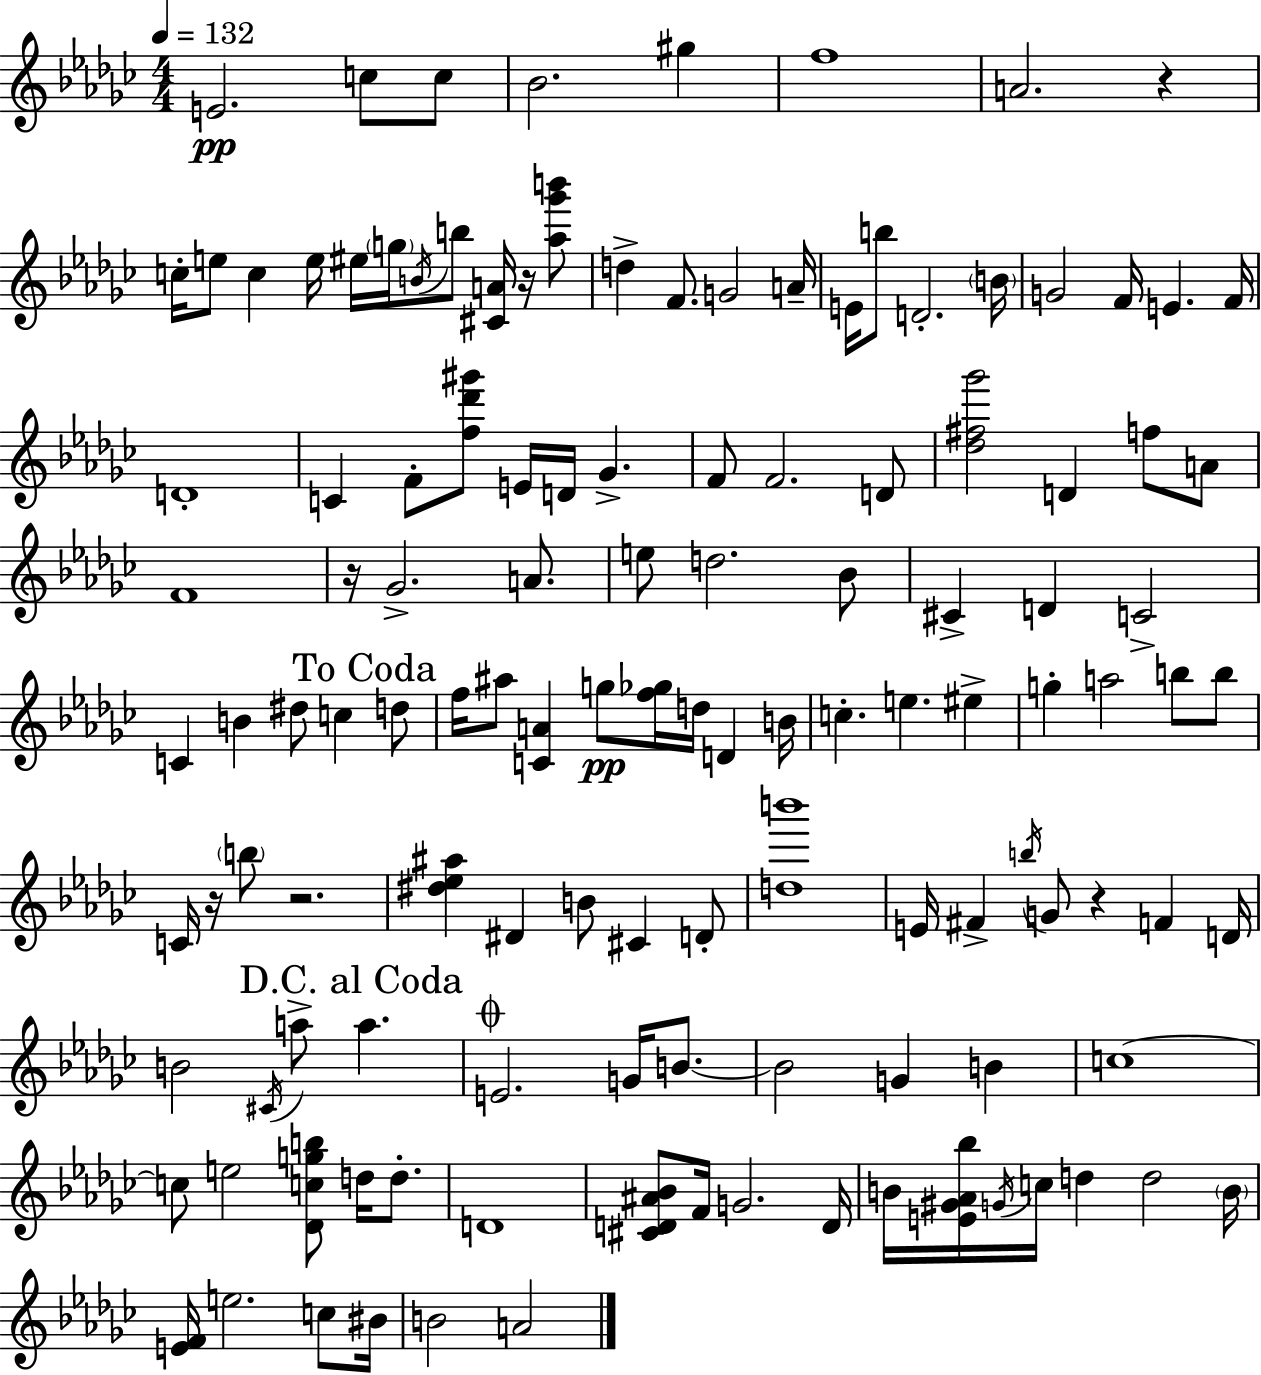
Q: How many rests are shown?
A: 6